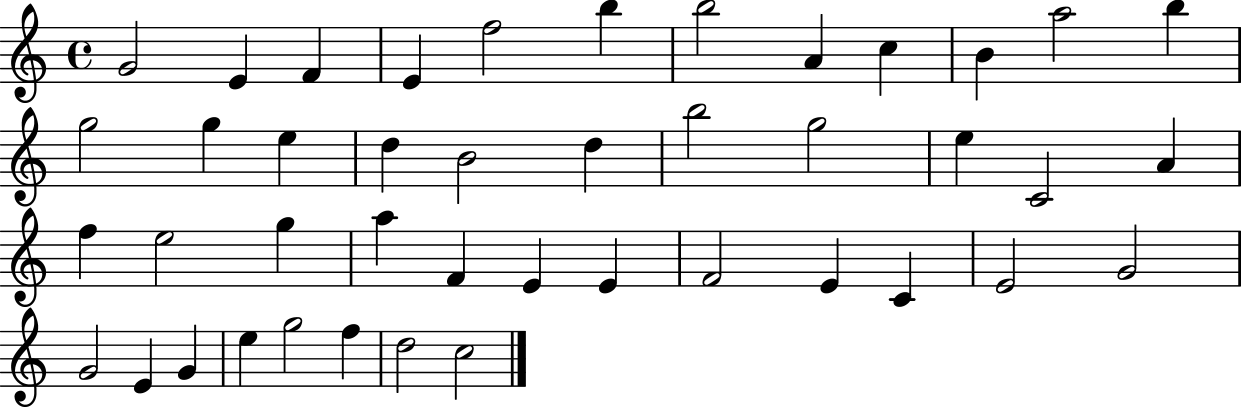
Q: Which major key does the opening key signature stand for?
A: C major